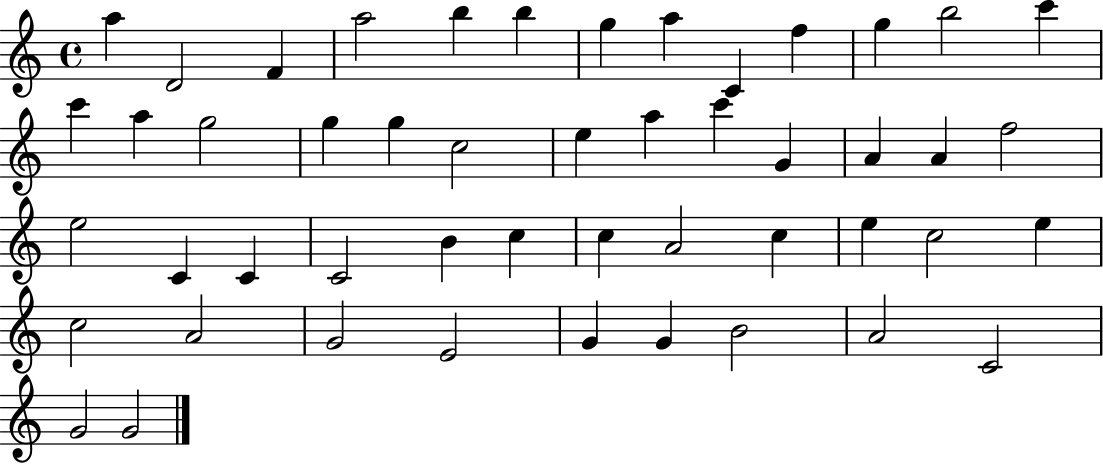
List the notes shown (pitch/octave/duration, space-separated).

A5/q D4/h F4/q A5/h B5/q B5/q G5/q A5/q C4/q F5/q G5/q B5/h C6/q C6/q A5/q G5/h G5/q G5/q C5/h E5/q A5/q C6/q G4/q A4/q A4/q F5/h E5/h C4/q C4/q C4/h B4/q C5/q C5/q A4/h C5/q E5/q C5/h E5/q C5/h A4/h G4/h E4/h G4/q G4/q B4/h A4/h C4/h G4/h G4/h